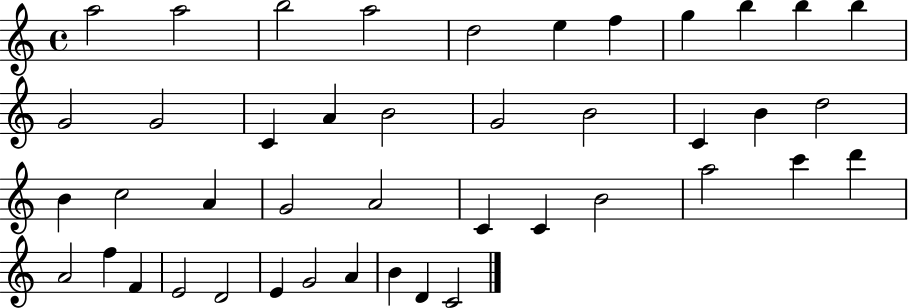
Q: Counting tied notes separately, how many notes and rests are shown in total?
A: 43